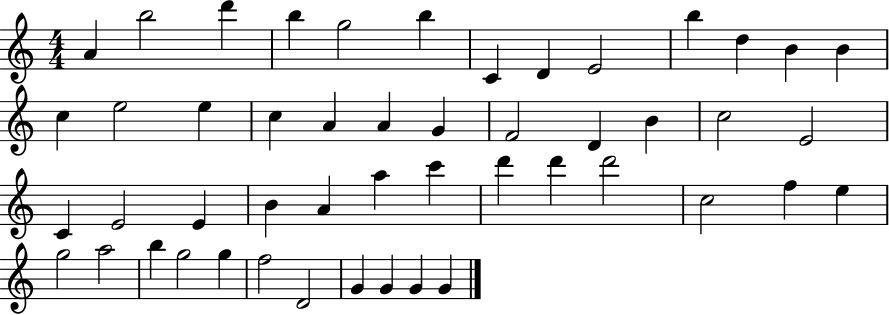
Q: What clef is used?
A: treble